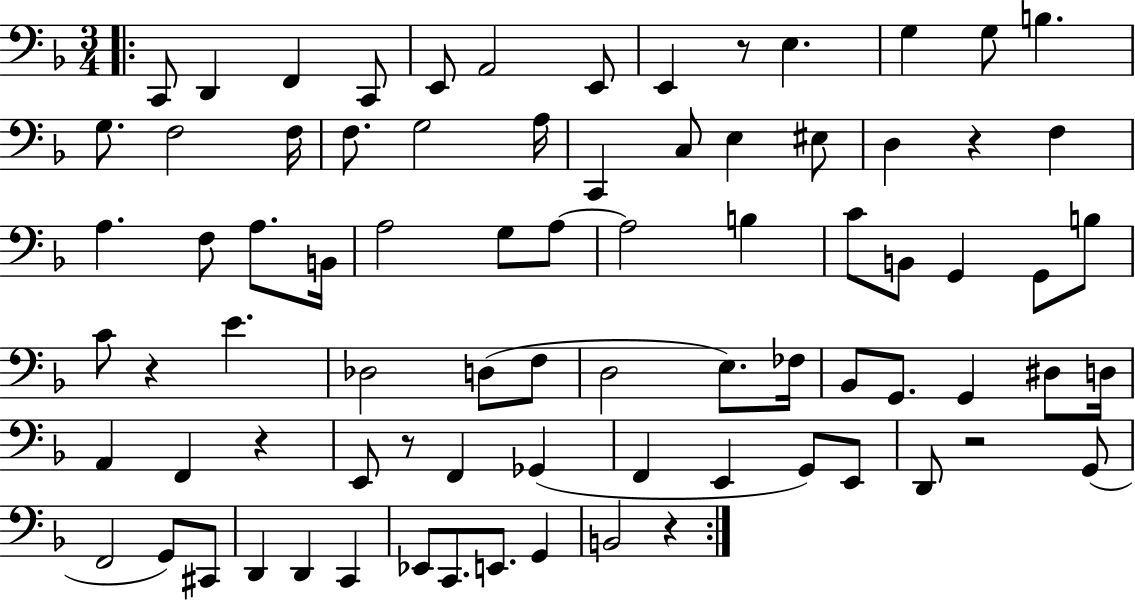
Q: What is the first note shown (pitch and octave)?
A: C2